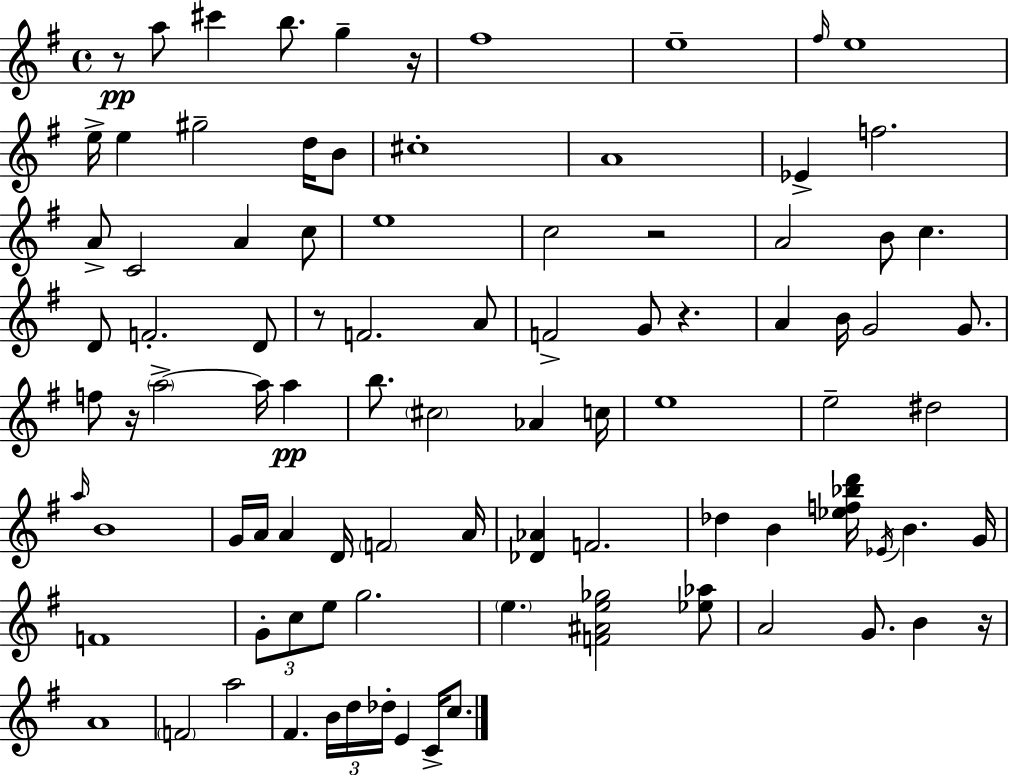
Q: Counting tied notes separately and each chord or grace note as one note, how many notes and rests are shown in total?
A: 92